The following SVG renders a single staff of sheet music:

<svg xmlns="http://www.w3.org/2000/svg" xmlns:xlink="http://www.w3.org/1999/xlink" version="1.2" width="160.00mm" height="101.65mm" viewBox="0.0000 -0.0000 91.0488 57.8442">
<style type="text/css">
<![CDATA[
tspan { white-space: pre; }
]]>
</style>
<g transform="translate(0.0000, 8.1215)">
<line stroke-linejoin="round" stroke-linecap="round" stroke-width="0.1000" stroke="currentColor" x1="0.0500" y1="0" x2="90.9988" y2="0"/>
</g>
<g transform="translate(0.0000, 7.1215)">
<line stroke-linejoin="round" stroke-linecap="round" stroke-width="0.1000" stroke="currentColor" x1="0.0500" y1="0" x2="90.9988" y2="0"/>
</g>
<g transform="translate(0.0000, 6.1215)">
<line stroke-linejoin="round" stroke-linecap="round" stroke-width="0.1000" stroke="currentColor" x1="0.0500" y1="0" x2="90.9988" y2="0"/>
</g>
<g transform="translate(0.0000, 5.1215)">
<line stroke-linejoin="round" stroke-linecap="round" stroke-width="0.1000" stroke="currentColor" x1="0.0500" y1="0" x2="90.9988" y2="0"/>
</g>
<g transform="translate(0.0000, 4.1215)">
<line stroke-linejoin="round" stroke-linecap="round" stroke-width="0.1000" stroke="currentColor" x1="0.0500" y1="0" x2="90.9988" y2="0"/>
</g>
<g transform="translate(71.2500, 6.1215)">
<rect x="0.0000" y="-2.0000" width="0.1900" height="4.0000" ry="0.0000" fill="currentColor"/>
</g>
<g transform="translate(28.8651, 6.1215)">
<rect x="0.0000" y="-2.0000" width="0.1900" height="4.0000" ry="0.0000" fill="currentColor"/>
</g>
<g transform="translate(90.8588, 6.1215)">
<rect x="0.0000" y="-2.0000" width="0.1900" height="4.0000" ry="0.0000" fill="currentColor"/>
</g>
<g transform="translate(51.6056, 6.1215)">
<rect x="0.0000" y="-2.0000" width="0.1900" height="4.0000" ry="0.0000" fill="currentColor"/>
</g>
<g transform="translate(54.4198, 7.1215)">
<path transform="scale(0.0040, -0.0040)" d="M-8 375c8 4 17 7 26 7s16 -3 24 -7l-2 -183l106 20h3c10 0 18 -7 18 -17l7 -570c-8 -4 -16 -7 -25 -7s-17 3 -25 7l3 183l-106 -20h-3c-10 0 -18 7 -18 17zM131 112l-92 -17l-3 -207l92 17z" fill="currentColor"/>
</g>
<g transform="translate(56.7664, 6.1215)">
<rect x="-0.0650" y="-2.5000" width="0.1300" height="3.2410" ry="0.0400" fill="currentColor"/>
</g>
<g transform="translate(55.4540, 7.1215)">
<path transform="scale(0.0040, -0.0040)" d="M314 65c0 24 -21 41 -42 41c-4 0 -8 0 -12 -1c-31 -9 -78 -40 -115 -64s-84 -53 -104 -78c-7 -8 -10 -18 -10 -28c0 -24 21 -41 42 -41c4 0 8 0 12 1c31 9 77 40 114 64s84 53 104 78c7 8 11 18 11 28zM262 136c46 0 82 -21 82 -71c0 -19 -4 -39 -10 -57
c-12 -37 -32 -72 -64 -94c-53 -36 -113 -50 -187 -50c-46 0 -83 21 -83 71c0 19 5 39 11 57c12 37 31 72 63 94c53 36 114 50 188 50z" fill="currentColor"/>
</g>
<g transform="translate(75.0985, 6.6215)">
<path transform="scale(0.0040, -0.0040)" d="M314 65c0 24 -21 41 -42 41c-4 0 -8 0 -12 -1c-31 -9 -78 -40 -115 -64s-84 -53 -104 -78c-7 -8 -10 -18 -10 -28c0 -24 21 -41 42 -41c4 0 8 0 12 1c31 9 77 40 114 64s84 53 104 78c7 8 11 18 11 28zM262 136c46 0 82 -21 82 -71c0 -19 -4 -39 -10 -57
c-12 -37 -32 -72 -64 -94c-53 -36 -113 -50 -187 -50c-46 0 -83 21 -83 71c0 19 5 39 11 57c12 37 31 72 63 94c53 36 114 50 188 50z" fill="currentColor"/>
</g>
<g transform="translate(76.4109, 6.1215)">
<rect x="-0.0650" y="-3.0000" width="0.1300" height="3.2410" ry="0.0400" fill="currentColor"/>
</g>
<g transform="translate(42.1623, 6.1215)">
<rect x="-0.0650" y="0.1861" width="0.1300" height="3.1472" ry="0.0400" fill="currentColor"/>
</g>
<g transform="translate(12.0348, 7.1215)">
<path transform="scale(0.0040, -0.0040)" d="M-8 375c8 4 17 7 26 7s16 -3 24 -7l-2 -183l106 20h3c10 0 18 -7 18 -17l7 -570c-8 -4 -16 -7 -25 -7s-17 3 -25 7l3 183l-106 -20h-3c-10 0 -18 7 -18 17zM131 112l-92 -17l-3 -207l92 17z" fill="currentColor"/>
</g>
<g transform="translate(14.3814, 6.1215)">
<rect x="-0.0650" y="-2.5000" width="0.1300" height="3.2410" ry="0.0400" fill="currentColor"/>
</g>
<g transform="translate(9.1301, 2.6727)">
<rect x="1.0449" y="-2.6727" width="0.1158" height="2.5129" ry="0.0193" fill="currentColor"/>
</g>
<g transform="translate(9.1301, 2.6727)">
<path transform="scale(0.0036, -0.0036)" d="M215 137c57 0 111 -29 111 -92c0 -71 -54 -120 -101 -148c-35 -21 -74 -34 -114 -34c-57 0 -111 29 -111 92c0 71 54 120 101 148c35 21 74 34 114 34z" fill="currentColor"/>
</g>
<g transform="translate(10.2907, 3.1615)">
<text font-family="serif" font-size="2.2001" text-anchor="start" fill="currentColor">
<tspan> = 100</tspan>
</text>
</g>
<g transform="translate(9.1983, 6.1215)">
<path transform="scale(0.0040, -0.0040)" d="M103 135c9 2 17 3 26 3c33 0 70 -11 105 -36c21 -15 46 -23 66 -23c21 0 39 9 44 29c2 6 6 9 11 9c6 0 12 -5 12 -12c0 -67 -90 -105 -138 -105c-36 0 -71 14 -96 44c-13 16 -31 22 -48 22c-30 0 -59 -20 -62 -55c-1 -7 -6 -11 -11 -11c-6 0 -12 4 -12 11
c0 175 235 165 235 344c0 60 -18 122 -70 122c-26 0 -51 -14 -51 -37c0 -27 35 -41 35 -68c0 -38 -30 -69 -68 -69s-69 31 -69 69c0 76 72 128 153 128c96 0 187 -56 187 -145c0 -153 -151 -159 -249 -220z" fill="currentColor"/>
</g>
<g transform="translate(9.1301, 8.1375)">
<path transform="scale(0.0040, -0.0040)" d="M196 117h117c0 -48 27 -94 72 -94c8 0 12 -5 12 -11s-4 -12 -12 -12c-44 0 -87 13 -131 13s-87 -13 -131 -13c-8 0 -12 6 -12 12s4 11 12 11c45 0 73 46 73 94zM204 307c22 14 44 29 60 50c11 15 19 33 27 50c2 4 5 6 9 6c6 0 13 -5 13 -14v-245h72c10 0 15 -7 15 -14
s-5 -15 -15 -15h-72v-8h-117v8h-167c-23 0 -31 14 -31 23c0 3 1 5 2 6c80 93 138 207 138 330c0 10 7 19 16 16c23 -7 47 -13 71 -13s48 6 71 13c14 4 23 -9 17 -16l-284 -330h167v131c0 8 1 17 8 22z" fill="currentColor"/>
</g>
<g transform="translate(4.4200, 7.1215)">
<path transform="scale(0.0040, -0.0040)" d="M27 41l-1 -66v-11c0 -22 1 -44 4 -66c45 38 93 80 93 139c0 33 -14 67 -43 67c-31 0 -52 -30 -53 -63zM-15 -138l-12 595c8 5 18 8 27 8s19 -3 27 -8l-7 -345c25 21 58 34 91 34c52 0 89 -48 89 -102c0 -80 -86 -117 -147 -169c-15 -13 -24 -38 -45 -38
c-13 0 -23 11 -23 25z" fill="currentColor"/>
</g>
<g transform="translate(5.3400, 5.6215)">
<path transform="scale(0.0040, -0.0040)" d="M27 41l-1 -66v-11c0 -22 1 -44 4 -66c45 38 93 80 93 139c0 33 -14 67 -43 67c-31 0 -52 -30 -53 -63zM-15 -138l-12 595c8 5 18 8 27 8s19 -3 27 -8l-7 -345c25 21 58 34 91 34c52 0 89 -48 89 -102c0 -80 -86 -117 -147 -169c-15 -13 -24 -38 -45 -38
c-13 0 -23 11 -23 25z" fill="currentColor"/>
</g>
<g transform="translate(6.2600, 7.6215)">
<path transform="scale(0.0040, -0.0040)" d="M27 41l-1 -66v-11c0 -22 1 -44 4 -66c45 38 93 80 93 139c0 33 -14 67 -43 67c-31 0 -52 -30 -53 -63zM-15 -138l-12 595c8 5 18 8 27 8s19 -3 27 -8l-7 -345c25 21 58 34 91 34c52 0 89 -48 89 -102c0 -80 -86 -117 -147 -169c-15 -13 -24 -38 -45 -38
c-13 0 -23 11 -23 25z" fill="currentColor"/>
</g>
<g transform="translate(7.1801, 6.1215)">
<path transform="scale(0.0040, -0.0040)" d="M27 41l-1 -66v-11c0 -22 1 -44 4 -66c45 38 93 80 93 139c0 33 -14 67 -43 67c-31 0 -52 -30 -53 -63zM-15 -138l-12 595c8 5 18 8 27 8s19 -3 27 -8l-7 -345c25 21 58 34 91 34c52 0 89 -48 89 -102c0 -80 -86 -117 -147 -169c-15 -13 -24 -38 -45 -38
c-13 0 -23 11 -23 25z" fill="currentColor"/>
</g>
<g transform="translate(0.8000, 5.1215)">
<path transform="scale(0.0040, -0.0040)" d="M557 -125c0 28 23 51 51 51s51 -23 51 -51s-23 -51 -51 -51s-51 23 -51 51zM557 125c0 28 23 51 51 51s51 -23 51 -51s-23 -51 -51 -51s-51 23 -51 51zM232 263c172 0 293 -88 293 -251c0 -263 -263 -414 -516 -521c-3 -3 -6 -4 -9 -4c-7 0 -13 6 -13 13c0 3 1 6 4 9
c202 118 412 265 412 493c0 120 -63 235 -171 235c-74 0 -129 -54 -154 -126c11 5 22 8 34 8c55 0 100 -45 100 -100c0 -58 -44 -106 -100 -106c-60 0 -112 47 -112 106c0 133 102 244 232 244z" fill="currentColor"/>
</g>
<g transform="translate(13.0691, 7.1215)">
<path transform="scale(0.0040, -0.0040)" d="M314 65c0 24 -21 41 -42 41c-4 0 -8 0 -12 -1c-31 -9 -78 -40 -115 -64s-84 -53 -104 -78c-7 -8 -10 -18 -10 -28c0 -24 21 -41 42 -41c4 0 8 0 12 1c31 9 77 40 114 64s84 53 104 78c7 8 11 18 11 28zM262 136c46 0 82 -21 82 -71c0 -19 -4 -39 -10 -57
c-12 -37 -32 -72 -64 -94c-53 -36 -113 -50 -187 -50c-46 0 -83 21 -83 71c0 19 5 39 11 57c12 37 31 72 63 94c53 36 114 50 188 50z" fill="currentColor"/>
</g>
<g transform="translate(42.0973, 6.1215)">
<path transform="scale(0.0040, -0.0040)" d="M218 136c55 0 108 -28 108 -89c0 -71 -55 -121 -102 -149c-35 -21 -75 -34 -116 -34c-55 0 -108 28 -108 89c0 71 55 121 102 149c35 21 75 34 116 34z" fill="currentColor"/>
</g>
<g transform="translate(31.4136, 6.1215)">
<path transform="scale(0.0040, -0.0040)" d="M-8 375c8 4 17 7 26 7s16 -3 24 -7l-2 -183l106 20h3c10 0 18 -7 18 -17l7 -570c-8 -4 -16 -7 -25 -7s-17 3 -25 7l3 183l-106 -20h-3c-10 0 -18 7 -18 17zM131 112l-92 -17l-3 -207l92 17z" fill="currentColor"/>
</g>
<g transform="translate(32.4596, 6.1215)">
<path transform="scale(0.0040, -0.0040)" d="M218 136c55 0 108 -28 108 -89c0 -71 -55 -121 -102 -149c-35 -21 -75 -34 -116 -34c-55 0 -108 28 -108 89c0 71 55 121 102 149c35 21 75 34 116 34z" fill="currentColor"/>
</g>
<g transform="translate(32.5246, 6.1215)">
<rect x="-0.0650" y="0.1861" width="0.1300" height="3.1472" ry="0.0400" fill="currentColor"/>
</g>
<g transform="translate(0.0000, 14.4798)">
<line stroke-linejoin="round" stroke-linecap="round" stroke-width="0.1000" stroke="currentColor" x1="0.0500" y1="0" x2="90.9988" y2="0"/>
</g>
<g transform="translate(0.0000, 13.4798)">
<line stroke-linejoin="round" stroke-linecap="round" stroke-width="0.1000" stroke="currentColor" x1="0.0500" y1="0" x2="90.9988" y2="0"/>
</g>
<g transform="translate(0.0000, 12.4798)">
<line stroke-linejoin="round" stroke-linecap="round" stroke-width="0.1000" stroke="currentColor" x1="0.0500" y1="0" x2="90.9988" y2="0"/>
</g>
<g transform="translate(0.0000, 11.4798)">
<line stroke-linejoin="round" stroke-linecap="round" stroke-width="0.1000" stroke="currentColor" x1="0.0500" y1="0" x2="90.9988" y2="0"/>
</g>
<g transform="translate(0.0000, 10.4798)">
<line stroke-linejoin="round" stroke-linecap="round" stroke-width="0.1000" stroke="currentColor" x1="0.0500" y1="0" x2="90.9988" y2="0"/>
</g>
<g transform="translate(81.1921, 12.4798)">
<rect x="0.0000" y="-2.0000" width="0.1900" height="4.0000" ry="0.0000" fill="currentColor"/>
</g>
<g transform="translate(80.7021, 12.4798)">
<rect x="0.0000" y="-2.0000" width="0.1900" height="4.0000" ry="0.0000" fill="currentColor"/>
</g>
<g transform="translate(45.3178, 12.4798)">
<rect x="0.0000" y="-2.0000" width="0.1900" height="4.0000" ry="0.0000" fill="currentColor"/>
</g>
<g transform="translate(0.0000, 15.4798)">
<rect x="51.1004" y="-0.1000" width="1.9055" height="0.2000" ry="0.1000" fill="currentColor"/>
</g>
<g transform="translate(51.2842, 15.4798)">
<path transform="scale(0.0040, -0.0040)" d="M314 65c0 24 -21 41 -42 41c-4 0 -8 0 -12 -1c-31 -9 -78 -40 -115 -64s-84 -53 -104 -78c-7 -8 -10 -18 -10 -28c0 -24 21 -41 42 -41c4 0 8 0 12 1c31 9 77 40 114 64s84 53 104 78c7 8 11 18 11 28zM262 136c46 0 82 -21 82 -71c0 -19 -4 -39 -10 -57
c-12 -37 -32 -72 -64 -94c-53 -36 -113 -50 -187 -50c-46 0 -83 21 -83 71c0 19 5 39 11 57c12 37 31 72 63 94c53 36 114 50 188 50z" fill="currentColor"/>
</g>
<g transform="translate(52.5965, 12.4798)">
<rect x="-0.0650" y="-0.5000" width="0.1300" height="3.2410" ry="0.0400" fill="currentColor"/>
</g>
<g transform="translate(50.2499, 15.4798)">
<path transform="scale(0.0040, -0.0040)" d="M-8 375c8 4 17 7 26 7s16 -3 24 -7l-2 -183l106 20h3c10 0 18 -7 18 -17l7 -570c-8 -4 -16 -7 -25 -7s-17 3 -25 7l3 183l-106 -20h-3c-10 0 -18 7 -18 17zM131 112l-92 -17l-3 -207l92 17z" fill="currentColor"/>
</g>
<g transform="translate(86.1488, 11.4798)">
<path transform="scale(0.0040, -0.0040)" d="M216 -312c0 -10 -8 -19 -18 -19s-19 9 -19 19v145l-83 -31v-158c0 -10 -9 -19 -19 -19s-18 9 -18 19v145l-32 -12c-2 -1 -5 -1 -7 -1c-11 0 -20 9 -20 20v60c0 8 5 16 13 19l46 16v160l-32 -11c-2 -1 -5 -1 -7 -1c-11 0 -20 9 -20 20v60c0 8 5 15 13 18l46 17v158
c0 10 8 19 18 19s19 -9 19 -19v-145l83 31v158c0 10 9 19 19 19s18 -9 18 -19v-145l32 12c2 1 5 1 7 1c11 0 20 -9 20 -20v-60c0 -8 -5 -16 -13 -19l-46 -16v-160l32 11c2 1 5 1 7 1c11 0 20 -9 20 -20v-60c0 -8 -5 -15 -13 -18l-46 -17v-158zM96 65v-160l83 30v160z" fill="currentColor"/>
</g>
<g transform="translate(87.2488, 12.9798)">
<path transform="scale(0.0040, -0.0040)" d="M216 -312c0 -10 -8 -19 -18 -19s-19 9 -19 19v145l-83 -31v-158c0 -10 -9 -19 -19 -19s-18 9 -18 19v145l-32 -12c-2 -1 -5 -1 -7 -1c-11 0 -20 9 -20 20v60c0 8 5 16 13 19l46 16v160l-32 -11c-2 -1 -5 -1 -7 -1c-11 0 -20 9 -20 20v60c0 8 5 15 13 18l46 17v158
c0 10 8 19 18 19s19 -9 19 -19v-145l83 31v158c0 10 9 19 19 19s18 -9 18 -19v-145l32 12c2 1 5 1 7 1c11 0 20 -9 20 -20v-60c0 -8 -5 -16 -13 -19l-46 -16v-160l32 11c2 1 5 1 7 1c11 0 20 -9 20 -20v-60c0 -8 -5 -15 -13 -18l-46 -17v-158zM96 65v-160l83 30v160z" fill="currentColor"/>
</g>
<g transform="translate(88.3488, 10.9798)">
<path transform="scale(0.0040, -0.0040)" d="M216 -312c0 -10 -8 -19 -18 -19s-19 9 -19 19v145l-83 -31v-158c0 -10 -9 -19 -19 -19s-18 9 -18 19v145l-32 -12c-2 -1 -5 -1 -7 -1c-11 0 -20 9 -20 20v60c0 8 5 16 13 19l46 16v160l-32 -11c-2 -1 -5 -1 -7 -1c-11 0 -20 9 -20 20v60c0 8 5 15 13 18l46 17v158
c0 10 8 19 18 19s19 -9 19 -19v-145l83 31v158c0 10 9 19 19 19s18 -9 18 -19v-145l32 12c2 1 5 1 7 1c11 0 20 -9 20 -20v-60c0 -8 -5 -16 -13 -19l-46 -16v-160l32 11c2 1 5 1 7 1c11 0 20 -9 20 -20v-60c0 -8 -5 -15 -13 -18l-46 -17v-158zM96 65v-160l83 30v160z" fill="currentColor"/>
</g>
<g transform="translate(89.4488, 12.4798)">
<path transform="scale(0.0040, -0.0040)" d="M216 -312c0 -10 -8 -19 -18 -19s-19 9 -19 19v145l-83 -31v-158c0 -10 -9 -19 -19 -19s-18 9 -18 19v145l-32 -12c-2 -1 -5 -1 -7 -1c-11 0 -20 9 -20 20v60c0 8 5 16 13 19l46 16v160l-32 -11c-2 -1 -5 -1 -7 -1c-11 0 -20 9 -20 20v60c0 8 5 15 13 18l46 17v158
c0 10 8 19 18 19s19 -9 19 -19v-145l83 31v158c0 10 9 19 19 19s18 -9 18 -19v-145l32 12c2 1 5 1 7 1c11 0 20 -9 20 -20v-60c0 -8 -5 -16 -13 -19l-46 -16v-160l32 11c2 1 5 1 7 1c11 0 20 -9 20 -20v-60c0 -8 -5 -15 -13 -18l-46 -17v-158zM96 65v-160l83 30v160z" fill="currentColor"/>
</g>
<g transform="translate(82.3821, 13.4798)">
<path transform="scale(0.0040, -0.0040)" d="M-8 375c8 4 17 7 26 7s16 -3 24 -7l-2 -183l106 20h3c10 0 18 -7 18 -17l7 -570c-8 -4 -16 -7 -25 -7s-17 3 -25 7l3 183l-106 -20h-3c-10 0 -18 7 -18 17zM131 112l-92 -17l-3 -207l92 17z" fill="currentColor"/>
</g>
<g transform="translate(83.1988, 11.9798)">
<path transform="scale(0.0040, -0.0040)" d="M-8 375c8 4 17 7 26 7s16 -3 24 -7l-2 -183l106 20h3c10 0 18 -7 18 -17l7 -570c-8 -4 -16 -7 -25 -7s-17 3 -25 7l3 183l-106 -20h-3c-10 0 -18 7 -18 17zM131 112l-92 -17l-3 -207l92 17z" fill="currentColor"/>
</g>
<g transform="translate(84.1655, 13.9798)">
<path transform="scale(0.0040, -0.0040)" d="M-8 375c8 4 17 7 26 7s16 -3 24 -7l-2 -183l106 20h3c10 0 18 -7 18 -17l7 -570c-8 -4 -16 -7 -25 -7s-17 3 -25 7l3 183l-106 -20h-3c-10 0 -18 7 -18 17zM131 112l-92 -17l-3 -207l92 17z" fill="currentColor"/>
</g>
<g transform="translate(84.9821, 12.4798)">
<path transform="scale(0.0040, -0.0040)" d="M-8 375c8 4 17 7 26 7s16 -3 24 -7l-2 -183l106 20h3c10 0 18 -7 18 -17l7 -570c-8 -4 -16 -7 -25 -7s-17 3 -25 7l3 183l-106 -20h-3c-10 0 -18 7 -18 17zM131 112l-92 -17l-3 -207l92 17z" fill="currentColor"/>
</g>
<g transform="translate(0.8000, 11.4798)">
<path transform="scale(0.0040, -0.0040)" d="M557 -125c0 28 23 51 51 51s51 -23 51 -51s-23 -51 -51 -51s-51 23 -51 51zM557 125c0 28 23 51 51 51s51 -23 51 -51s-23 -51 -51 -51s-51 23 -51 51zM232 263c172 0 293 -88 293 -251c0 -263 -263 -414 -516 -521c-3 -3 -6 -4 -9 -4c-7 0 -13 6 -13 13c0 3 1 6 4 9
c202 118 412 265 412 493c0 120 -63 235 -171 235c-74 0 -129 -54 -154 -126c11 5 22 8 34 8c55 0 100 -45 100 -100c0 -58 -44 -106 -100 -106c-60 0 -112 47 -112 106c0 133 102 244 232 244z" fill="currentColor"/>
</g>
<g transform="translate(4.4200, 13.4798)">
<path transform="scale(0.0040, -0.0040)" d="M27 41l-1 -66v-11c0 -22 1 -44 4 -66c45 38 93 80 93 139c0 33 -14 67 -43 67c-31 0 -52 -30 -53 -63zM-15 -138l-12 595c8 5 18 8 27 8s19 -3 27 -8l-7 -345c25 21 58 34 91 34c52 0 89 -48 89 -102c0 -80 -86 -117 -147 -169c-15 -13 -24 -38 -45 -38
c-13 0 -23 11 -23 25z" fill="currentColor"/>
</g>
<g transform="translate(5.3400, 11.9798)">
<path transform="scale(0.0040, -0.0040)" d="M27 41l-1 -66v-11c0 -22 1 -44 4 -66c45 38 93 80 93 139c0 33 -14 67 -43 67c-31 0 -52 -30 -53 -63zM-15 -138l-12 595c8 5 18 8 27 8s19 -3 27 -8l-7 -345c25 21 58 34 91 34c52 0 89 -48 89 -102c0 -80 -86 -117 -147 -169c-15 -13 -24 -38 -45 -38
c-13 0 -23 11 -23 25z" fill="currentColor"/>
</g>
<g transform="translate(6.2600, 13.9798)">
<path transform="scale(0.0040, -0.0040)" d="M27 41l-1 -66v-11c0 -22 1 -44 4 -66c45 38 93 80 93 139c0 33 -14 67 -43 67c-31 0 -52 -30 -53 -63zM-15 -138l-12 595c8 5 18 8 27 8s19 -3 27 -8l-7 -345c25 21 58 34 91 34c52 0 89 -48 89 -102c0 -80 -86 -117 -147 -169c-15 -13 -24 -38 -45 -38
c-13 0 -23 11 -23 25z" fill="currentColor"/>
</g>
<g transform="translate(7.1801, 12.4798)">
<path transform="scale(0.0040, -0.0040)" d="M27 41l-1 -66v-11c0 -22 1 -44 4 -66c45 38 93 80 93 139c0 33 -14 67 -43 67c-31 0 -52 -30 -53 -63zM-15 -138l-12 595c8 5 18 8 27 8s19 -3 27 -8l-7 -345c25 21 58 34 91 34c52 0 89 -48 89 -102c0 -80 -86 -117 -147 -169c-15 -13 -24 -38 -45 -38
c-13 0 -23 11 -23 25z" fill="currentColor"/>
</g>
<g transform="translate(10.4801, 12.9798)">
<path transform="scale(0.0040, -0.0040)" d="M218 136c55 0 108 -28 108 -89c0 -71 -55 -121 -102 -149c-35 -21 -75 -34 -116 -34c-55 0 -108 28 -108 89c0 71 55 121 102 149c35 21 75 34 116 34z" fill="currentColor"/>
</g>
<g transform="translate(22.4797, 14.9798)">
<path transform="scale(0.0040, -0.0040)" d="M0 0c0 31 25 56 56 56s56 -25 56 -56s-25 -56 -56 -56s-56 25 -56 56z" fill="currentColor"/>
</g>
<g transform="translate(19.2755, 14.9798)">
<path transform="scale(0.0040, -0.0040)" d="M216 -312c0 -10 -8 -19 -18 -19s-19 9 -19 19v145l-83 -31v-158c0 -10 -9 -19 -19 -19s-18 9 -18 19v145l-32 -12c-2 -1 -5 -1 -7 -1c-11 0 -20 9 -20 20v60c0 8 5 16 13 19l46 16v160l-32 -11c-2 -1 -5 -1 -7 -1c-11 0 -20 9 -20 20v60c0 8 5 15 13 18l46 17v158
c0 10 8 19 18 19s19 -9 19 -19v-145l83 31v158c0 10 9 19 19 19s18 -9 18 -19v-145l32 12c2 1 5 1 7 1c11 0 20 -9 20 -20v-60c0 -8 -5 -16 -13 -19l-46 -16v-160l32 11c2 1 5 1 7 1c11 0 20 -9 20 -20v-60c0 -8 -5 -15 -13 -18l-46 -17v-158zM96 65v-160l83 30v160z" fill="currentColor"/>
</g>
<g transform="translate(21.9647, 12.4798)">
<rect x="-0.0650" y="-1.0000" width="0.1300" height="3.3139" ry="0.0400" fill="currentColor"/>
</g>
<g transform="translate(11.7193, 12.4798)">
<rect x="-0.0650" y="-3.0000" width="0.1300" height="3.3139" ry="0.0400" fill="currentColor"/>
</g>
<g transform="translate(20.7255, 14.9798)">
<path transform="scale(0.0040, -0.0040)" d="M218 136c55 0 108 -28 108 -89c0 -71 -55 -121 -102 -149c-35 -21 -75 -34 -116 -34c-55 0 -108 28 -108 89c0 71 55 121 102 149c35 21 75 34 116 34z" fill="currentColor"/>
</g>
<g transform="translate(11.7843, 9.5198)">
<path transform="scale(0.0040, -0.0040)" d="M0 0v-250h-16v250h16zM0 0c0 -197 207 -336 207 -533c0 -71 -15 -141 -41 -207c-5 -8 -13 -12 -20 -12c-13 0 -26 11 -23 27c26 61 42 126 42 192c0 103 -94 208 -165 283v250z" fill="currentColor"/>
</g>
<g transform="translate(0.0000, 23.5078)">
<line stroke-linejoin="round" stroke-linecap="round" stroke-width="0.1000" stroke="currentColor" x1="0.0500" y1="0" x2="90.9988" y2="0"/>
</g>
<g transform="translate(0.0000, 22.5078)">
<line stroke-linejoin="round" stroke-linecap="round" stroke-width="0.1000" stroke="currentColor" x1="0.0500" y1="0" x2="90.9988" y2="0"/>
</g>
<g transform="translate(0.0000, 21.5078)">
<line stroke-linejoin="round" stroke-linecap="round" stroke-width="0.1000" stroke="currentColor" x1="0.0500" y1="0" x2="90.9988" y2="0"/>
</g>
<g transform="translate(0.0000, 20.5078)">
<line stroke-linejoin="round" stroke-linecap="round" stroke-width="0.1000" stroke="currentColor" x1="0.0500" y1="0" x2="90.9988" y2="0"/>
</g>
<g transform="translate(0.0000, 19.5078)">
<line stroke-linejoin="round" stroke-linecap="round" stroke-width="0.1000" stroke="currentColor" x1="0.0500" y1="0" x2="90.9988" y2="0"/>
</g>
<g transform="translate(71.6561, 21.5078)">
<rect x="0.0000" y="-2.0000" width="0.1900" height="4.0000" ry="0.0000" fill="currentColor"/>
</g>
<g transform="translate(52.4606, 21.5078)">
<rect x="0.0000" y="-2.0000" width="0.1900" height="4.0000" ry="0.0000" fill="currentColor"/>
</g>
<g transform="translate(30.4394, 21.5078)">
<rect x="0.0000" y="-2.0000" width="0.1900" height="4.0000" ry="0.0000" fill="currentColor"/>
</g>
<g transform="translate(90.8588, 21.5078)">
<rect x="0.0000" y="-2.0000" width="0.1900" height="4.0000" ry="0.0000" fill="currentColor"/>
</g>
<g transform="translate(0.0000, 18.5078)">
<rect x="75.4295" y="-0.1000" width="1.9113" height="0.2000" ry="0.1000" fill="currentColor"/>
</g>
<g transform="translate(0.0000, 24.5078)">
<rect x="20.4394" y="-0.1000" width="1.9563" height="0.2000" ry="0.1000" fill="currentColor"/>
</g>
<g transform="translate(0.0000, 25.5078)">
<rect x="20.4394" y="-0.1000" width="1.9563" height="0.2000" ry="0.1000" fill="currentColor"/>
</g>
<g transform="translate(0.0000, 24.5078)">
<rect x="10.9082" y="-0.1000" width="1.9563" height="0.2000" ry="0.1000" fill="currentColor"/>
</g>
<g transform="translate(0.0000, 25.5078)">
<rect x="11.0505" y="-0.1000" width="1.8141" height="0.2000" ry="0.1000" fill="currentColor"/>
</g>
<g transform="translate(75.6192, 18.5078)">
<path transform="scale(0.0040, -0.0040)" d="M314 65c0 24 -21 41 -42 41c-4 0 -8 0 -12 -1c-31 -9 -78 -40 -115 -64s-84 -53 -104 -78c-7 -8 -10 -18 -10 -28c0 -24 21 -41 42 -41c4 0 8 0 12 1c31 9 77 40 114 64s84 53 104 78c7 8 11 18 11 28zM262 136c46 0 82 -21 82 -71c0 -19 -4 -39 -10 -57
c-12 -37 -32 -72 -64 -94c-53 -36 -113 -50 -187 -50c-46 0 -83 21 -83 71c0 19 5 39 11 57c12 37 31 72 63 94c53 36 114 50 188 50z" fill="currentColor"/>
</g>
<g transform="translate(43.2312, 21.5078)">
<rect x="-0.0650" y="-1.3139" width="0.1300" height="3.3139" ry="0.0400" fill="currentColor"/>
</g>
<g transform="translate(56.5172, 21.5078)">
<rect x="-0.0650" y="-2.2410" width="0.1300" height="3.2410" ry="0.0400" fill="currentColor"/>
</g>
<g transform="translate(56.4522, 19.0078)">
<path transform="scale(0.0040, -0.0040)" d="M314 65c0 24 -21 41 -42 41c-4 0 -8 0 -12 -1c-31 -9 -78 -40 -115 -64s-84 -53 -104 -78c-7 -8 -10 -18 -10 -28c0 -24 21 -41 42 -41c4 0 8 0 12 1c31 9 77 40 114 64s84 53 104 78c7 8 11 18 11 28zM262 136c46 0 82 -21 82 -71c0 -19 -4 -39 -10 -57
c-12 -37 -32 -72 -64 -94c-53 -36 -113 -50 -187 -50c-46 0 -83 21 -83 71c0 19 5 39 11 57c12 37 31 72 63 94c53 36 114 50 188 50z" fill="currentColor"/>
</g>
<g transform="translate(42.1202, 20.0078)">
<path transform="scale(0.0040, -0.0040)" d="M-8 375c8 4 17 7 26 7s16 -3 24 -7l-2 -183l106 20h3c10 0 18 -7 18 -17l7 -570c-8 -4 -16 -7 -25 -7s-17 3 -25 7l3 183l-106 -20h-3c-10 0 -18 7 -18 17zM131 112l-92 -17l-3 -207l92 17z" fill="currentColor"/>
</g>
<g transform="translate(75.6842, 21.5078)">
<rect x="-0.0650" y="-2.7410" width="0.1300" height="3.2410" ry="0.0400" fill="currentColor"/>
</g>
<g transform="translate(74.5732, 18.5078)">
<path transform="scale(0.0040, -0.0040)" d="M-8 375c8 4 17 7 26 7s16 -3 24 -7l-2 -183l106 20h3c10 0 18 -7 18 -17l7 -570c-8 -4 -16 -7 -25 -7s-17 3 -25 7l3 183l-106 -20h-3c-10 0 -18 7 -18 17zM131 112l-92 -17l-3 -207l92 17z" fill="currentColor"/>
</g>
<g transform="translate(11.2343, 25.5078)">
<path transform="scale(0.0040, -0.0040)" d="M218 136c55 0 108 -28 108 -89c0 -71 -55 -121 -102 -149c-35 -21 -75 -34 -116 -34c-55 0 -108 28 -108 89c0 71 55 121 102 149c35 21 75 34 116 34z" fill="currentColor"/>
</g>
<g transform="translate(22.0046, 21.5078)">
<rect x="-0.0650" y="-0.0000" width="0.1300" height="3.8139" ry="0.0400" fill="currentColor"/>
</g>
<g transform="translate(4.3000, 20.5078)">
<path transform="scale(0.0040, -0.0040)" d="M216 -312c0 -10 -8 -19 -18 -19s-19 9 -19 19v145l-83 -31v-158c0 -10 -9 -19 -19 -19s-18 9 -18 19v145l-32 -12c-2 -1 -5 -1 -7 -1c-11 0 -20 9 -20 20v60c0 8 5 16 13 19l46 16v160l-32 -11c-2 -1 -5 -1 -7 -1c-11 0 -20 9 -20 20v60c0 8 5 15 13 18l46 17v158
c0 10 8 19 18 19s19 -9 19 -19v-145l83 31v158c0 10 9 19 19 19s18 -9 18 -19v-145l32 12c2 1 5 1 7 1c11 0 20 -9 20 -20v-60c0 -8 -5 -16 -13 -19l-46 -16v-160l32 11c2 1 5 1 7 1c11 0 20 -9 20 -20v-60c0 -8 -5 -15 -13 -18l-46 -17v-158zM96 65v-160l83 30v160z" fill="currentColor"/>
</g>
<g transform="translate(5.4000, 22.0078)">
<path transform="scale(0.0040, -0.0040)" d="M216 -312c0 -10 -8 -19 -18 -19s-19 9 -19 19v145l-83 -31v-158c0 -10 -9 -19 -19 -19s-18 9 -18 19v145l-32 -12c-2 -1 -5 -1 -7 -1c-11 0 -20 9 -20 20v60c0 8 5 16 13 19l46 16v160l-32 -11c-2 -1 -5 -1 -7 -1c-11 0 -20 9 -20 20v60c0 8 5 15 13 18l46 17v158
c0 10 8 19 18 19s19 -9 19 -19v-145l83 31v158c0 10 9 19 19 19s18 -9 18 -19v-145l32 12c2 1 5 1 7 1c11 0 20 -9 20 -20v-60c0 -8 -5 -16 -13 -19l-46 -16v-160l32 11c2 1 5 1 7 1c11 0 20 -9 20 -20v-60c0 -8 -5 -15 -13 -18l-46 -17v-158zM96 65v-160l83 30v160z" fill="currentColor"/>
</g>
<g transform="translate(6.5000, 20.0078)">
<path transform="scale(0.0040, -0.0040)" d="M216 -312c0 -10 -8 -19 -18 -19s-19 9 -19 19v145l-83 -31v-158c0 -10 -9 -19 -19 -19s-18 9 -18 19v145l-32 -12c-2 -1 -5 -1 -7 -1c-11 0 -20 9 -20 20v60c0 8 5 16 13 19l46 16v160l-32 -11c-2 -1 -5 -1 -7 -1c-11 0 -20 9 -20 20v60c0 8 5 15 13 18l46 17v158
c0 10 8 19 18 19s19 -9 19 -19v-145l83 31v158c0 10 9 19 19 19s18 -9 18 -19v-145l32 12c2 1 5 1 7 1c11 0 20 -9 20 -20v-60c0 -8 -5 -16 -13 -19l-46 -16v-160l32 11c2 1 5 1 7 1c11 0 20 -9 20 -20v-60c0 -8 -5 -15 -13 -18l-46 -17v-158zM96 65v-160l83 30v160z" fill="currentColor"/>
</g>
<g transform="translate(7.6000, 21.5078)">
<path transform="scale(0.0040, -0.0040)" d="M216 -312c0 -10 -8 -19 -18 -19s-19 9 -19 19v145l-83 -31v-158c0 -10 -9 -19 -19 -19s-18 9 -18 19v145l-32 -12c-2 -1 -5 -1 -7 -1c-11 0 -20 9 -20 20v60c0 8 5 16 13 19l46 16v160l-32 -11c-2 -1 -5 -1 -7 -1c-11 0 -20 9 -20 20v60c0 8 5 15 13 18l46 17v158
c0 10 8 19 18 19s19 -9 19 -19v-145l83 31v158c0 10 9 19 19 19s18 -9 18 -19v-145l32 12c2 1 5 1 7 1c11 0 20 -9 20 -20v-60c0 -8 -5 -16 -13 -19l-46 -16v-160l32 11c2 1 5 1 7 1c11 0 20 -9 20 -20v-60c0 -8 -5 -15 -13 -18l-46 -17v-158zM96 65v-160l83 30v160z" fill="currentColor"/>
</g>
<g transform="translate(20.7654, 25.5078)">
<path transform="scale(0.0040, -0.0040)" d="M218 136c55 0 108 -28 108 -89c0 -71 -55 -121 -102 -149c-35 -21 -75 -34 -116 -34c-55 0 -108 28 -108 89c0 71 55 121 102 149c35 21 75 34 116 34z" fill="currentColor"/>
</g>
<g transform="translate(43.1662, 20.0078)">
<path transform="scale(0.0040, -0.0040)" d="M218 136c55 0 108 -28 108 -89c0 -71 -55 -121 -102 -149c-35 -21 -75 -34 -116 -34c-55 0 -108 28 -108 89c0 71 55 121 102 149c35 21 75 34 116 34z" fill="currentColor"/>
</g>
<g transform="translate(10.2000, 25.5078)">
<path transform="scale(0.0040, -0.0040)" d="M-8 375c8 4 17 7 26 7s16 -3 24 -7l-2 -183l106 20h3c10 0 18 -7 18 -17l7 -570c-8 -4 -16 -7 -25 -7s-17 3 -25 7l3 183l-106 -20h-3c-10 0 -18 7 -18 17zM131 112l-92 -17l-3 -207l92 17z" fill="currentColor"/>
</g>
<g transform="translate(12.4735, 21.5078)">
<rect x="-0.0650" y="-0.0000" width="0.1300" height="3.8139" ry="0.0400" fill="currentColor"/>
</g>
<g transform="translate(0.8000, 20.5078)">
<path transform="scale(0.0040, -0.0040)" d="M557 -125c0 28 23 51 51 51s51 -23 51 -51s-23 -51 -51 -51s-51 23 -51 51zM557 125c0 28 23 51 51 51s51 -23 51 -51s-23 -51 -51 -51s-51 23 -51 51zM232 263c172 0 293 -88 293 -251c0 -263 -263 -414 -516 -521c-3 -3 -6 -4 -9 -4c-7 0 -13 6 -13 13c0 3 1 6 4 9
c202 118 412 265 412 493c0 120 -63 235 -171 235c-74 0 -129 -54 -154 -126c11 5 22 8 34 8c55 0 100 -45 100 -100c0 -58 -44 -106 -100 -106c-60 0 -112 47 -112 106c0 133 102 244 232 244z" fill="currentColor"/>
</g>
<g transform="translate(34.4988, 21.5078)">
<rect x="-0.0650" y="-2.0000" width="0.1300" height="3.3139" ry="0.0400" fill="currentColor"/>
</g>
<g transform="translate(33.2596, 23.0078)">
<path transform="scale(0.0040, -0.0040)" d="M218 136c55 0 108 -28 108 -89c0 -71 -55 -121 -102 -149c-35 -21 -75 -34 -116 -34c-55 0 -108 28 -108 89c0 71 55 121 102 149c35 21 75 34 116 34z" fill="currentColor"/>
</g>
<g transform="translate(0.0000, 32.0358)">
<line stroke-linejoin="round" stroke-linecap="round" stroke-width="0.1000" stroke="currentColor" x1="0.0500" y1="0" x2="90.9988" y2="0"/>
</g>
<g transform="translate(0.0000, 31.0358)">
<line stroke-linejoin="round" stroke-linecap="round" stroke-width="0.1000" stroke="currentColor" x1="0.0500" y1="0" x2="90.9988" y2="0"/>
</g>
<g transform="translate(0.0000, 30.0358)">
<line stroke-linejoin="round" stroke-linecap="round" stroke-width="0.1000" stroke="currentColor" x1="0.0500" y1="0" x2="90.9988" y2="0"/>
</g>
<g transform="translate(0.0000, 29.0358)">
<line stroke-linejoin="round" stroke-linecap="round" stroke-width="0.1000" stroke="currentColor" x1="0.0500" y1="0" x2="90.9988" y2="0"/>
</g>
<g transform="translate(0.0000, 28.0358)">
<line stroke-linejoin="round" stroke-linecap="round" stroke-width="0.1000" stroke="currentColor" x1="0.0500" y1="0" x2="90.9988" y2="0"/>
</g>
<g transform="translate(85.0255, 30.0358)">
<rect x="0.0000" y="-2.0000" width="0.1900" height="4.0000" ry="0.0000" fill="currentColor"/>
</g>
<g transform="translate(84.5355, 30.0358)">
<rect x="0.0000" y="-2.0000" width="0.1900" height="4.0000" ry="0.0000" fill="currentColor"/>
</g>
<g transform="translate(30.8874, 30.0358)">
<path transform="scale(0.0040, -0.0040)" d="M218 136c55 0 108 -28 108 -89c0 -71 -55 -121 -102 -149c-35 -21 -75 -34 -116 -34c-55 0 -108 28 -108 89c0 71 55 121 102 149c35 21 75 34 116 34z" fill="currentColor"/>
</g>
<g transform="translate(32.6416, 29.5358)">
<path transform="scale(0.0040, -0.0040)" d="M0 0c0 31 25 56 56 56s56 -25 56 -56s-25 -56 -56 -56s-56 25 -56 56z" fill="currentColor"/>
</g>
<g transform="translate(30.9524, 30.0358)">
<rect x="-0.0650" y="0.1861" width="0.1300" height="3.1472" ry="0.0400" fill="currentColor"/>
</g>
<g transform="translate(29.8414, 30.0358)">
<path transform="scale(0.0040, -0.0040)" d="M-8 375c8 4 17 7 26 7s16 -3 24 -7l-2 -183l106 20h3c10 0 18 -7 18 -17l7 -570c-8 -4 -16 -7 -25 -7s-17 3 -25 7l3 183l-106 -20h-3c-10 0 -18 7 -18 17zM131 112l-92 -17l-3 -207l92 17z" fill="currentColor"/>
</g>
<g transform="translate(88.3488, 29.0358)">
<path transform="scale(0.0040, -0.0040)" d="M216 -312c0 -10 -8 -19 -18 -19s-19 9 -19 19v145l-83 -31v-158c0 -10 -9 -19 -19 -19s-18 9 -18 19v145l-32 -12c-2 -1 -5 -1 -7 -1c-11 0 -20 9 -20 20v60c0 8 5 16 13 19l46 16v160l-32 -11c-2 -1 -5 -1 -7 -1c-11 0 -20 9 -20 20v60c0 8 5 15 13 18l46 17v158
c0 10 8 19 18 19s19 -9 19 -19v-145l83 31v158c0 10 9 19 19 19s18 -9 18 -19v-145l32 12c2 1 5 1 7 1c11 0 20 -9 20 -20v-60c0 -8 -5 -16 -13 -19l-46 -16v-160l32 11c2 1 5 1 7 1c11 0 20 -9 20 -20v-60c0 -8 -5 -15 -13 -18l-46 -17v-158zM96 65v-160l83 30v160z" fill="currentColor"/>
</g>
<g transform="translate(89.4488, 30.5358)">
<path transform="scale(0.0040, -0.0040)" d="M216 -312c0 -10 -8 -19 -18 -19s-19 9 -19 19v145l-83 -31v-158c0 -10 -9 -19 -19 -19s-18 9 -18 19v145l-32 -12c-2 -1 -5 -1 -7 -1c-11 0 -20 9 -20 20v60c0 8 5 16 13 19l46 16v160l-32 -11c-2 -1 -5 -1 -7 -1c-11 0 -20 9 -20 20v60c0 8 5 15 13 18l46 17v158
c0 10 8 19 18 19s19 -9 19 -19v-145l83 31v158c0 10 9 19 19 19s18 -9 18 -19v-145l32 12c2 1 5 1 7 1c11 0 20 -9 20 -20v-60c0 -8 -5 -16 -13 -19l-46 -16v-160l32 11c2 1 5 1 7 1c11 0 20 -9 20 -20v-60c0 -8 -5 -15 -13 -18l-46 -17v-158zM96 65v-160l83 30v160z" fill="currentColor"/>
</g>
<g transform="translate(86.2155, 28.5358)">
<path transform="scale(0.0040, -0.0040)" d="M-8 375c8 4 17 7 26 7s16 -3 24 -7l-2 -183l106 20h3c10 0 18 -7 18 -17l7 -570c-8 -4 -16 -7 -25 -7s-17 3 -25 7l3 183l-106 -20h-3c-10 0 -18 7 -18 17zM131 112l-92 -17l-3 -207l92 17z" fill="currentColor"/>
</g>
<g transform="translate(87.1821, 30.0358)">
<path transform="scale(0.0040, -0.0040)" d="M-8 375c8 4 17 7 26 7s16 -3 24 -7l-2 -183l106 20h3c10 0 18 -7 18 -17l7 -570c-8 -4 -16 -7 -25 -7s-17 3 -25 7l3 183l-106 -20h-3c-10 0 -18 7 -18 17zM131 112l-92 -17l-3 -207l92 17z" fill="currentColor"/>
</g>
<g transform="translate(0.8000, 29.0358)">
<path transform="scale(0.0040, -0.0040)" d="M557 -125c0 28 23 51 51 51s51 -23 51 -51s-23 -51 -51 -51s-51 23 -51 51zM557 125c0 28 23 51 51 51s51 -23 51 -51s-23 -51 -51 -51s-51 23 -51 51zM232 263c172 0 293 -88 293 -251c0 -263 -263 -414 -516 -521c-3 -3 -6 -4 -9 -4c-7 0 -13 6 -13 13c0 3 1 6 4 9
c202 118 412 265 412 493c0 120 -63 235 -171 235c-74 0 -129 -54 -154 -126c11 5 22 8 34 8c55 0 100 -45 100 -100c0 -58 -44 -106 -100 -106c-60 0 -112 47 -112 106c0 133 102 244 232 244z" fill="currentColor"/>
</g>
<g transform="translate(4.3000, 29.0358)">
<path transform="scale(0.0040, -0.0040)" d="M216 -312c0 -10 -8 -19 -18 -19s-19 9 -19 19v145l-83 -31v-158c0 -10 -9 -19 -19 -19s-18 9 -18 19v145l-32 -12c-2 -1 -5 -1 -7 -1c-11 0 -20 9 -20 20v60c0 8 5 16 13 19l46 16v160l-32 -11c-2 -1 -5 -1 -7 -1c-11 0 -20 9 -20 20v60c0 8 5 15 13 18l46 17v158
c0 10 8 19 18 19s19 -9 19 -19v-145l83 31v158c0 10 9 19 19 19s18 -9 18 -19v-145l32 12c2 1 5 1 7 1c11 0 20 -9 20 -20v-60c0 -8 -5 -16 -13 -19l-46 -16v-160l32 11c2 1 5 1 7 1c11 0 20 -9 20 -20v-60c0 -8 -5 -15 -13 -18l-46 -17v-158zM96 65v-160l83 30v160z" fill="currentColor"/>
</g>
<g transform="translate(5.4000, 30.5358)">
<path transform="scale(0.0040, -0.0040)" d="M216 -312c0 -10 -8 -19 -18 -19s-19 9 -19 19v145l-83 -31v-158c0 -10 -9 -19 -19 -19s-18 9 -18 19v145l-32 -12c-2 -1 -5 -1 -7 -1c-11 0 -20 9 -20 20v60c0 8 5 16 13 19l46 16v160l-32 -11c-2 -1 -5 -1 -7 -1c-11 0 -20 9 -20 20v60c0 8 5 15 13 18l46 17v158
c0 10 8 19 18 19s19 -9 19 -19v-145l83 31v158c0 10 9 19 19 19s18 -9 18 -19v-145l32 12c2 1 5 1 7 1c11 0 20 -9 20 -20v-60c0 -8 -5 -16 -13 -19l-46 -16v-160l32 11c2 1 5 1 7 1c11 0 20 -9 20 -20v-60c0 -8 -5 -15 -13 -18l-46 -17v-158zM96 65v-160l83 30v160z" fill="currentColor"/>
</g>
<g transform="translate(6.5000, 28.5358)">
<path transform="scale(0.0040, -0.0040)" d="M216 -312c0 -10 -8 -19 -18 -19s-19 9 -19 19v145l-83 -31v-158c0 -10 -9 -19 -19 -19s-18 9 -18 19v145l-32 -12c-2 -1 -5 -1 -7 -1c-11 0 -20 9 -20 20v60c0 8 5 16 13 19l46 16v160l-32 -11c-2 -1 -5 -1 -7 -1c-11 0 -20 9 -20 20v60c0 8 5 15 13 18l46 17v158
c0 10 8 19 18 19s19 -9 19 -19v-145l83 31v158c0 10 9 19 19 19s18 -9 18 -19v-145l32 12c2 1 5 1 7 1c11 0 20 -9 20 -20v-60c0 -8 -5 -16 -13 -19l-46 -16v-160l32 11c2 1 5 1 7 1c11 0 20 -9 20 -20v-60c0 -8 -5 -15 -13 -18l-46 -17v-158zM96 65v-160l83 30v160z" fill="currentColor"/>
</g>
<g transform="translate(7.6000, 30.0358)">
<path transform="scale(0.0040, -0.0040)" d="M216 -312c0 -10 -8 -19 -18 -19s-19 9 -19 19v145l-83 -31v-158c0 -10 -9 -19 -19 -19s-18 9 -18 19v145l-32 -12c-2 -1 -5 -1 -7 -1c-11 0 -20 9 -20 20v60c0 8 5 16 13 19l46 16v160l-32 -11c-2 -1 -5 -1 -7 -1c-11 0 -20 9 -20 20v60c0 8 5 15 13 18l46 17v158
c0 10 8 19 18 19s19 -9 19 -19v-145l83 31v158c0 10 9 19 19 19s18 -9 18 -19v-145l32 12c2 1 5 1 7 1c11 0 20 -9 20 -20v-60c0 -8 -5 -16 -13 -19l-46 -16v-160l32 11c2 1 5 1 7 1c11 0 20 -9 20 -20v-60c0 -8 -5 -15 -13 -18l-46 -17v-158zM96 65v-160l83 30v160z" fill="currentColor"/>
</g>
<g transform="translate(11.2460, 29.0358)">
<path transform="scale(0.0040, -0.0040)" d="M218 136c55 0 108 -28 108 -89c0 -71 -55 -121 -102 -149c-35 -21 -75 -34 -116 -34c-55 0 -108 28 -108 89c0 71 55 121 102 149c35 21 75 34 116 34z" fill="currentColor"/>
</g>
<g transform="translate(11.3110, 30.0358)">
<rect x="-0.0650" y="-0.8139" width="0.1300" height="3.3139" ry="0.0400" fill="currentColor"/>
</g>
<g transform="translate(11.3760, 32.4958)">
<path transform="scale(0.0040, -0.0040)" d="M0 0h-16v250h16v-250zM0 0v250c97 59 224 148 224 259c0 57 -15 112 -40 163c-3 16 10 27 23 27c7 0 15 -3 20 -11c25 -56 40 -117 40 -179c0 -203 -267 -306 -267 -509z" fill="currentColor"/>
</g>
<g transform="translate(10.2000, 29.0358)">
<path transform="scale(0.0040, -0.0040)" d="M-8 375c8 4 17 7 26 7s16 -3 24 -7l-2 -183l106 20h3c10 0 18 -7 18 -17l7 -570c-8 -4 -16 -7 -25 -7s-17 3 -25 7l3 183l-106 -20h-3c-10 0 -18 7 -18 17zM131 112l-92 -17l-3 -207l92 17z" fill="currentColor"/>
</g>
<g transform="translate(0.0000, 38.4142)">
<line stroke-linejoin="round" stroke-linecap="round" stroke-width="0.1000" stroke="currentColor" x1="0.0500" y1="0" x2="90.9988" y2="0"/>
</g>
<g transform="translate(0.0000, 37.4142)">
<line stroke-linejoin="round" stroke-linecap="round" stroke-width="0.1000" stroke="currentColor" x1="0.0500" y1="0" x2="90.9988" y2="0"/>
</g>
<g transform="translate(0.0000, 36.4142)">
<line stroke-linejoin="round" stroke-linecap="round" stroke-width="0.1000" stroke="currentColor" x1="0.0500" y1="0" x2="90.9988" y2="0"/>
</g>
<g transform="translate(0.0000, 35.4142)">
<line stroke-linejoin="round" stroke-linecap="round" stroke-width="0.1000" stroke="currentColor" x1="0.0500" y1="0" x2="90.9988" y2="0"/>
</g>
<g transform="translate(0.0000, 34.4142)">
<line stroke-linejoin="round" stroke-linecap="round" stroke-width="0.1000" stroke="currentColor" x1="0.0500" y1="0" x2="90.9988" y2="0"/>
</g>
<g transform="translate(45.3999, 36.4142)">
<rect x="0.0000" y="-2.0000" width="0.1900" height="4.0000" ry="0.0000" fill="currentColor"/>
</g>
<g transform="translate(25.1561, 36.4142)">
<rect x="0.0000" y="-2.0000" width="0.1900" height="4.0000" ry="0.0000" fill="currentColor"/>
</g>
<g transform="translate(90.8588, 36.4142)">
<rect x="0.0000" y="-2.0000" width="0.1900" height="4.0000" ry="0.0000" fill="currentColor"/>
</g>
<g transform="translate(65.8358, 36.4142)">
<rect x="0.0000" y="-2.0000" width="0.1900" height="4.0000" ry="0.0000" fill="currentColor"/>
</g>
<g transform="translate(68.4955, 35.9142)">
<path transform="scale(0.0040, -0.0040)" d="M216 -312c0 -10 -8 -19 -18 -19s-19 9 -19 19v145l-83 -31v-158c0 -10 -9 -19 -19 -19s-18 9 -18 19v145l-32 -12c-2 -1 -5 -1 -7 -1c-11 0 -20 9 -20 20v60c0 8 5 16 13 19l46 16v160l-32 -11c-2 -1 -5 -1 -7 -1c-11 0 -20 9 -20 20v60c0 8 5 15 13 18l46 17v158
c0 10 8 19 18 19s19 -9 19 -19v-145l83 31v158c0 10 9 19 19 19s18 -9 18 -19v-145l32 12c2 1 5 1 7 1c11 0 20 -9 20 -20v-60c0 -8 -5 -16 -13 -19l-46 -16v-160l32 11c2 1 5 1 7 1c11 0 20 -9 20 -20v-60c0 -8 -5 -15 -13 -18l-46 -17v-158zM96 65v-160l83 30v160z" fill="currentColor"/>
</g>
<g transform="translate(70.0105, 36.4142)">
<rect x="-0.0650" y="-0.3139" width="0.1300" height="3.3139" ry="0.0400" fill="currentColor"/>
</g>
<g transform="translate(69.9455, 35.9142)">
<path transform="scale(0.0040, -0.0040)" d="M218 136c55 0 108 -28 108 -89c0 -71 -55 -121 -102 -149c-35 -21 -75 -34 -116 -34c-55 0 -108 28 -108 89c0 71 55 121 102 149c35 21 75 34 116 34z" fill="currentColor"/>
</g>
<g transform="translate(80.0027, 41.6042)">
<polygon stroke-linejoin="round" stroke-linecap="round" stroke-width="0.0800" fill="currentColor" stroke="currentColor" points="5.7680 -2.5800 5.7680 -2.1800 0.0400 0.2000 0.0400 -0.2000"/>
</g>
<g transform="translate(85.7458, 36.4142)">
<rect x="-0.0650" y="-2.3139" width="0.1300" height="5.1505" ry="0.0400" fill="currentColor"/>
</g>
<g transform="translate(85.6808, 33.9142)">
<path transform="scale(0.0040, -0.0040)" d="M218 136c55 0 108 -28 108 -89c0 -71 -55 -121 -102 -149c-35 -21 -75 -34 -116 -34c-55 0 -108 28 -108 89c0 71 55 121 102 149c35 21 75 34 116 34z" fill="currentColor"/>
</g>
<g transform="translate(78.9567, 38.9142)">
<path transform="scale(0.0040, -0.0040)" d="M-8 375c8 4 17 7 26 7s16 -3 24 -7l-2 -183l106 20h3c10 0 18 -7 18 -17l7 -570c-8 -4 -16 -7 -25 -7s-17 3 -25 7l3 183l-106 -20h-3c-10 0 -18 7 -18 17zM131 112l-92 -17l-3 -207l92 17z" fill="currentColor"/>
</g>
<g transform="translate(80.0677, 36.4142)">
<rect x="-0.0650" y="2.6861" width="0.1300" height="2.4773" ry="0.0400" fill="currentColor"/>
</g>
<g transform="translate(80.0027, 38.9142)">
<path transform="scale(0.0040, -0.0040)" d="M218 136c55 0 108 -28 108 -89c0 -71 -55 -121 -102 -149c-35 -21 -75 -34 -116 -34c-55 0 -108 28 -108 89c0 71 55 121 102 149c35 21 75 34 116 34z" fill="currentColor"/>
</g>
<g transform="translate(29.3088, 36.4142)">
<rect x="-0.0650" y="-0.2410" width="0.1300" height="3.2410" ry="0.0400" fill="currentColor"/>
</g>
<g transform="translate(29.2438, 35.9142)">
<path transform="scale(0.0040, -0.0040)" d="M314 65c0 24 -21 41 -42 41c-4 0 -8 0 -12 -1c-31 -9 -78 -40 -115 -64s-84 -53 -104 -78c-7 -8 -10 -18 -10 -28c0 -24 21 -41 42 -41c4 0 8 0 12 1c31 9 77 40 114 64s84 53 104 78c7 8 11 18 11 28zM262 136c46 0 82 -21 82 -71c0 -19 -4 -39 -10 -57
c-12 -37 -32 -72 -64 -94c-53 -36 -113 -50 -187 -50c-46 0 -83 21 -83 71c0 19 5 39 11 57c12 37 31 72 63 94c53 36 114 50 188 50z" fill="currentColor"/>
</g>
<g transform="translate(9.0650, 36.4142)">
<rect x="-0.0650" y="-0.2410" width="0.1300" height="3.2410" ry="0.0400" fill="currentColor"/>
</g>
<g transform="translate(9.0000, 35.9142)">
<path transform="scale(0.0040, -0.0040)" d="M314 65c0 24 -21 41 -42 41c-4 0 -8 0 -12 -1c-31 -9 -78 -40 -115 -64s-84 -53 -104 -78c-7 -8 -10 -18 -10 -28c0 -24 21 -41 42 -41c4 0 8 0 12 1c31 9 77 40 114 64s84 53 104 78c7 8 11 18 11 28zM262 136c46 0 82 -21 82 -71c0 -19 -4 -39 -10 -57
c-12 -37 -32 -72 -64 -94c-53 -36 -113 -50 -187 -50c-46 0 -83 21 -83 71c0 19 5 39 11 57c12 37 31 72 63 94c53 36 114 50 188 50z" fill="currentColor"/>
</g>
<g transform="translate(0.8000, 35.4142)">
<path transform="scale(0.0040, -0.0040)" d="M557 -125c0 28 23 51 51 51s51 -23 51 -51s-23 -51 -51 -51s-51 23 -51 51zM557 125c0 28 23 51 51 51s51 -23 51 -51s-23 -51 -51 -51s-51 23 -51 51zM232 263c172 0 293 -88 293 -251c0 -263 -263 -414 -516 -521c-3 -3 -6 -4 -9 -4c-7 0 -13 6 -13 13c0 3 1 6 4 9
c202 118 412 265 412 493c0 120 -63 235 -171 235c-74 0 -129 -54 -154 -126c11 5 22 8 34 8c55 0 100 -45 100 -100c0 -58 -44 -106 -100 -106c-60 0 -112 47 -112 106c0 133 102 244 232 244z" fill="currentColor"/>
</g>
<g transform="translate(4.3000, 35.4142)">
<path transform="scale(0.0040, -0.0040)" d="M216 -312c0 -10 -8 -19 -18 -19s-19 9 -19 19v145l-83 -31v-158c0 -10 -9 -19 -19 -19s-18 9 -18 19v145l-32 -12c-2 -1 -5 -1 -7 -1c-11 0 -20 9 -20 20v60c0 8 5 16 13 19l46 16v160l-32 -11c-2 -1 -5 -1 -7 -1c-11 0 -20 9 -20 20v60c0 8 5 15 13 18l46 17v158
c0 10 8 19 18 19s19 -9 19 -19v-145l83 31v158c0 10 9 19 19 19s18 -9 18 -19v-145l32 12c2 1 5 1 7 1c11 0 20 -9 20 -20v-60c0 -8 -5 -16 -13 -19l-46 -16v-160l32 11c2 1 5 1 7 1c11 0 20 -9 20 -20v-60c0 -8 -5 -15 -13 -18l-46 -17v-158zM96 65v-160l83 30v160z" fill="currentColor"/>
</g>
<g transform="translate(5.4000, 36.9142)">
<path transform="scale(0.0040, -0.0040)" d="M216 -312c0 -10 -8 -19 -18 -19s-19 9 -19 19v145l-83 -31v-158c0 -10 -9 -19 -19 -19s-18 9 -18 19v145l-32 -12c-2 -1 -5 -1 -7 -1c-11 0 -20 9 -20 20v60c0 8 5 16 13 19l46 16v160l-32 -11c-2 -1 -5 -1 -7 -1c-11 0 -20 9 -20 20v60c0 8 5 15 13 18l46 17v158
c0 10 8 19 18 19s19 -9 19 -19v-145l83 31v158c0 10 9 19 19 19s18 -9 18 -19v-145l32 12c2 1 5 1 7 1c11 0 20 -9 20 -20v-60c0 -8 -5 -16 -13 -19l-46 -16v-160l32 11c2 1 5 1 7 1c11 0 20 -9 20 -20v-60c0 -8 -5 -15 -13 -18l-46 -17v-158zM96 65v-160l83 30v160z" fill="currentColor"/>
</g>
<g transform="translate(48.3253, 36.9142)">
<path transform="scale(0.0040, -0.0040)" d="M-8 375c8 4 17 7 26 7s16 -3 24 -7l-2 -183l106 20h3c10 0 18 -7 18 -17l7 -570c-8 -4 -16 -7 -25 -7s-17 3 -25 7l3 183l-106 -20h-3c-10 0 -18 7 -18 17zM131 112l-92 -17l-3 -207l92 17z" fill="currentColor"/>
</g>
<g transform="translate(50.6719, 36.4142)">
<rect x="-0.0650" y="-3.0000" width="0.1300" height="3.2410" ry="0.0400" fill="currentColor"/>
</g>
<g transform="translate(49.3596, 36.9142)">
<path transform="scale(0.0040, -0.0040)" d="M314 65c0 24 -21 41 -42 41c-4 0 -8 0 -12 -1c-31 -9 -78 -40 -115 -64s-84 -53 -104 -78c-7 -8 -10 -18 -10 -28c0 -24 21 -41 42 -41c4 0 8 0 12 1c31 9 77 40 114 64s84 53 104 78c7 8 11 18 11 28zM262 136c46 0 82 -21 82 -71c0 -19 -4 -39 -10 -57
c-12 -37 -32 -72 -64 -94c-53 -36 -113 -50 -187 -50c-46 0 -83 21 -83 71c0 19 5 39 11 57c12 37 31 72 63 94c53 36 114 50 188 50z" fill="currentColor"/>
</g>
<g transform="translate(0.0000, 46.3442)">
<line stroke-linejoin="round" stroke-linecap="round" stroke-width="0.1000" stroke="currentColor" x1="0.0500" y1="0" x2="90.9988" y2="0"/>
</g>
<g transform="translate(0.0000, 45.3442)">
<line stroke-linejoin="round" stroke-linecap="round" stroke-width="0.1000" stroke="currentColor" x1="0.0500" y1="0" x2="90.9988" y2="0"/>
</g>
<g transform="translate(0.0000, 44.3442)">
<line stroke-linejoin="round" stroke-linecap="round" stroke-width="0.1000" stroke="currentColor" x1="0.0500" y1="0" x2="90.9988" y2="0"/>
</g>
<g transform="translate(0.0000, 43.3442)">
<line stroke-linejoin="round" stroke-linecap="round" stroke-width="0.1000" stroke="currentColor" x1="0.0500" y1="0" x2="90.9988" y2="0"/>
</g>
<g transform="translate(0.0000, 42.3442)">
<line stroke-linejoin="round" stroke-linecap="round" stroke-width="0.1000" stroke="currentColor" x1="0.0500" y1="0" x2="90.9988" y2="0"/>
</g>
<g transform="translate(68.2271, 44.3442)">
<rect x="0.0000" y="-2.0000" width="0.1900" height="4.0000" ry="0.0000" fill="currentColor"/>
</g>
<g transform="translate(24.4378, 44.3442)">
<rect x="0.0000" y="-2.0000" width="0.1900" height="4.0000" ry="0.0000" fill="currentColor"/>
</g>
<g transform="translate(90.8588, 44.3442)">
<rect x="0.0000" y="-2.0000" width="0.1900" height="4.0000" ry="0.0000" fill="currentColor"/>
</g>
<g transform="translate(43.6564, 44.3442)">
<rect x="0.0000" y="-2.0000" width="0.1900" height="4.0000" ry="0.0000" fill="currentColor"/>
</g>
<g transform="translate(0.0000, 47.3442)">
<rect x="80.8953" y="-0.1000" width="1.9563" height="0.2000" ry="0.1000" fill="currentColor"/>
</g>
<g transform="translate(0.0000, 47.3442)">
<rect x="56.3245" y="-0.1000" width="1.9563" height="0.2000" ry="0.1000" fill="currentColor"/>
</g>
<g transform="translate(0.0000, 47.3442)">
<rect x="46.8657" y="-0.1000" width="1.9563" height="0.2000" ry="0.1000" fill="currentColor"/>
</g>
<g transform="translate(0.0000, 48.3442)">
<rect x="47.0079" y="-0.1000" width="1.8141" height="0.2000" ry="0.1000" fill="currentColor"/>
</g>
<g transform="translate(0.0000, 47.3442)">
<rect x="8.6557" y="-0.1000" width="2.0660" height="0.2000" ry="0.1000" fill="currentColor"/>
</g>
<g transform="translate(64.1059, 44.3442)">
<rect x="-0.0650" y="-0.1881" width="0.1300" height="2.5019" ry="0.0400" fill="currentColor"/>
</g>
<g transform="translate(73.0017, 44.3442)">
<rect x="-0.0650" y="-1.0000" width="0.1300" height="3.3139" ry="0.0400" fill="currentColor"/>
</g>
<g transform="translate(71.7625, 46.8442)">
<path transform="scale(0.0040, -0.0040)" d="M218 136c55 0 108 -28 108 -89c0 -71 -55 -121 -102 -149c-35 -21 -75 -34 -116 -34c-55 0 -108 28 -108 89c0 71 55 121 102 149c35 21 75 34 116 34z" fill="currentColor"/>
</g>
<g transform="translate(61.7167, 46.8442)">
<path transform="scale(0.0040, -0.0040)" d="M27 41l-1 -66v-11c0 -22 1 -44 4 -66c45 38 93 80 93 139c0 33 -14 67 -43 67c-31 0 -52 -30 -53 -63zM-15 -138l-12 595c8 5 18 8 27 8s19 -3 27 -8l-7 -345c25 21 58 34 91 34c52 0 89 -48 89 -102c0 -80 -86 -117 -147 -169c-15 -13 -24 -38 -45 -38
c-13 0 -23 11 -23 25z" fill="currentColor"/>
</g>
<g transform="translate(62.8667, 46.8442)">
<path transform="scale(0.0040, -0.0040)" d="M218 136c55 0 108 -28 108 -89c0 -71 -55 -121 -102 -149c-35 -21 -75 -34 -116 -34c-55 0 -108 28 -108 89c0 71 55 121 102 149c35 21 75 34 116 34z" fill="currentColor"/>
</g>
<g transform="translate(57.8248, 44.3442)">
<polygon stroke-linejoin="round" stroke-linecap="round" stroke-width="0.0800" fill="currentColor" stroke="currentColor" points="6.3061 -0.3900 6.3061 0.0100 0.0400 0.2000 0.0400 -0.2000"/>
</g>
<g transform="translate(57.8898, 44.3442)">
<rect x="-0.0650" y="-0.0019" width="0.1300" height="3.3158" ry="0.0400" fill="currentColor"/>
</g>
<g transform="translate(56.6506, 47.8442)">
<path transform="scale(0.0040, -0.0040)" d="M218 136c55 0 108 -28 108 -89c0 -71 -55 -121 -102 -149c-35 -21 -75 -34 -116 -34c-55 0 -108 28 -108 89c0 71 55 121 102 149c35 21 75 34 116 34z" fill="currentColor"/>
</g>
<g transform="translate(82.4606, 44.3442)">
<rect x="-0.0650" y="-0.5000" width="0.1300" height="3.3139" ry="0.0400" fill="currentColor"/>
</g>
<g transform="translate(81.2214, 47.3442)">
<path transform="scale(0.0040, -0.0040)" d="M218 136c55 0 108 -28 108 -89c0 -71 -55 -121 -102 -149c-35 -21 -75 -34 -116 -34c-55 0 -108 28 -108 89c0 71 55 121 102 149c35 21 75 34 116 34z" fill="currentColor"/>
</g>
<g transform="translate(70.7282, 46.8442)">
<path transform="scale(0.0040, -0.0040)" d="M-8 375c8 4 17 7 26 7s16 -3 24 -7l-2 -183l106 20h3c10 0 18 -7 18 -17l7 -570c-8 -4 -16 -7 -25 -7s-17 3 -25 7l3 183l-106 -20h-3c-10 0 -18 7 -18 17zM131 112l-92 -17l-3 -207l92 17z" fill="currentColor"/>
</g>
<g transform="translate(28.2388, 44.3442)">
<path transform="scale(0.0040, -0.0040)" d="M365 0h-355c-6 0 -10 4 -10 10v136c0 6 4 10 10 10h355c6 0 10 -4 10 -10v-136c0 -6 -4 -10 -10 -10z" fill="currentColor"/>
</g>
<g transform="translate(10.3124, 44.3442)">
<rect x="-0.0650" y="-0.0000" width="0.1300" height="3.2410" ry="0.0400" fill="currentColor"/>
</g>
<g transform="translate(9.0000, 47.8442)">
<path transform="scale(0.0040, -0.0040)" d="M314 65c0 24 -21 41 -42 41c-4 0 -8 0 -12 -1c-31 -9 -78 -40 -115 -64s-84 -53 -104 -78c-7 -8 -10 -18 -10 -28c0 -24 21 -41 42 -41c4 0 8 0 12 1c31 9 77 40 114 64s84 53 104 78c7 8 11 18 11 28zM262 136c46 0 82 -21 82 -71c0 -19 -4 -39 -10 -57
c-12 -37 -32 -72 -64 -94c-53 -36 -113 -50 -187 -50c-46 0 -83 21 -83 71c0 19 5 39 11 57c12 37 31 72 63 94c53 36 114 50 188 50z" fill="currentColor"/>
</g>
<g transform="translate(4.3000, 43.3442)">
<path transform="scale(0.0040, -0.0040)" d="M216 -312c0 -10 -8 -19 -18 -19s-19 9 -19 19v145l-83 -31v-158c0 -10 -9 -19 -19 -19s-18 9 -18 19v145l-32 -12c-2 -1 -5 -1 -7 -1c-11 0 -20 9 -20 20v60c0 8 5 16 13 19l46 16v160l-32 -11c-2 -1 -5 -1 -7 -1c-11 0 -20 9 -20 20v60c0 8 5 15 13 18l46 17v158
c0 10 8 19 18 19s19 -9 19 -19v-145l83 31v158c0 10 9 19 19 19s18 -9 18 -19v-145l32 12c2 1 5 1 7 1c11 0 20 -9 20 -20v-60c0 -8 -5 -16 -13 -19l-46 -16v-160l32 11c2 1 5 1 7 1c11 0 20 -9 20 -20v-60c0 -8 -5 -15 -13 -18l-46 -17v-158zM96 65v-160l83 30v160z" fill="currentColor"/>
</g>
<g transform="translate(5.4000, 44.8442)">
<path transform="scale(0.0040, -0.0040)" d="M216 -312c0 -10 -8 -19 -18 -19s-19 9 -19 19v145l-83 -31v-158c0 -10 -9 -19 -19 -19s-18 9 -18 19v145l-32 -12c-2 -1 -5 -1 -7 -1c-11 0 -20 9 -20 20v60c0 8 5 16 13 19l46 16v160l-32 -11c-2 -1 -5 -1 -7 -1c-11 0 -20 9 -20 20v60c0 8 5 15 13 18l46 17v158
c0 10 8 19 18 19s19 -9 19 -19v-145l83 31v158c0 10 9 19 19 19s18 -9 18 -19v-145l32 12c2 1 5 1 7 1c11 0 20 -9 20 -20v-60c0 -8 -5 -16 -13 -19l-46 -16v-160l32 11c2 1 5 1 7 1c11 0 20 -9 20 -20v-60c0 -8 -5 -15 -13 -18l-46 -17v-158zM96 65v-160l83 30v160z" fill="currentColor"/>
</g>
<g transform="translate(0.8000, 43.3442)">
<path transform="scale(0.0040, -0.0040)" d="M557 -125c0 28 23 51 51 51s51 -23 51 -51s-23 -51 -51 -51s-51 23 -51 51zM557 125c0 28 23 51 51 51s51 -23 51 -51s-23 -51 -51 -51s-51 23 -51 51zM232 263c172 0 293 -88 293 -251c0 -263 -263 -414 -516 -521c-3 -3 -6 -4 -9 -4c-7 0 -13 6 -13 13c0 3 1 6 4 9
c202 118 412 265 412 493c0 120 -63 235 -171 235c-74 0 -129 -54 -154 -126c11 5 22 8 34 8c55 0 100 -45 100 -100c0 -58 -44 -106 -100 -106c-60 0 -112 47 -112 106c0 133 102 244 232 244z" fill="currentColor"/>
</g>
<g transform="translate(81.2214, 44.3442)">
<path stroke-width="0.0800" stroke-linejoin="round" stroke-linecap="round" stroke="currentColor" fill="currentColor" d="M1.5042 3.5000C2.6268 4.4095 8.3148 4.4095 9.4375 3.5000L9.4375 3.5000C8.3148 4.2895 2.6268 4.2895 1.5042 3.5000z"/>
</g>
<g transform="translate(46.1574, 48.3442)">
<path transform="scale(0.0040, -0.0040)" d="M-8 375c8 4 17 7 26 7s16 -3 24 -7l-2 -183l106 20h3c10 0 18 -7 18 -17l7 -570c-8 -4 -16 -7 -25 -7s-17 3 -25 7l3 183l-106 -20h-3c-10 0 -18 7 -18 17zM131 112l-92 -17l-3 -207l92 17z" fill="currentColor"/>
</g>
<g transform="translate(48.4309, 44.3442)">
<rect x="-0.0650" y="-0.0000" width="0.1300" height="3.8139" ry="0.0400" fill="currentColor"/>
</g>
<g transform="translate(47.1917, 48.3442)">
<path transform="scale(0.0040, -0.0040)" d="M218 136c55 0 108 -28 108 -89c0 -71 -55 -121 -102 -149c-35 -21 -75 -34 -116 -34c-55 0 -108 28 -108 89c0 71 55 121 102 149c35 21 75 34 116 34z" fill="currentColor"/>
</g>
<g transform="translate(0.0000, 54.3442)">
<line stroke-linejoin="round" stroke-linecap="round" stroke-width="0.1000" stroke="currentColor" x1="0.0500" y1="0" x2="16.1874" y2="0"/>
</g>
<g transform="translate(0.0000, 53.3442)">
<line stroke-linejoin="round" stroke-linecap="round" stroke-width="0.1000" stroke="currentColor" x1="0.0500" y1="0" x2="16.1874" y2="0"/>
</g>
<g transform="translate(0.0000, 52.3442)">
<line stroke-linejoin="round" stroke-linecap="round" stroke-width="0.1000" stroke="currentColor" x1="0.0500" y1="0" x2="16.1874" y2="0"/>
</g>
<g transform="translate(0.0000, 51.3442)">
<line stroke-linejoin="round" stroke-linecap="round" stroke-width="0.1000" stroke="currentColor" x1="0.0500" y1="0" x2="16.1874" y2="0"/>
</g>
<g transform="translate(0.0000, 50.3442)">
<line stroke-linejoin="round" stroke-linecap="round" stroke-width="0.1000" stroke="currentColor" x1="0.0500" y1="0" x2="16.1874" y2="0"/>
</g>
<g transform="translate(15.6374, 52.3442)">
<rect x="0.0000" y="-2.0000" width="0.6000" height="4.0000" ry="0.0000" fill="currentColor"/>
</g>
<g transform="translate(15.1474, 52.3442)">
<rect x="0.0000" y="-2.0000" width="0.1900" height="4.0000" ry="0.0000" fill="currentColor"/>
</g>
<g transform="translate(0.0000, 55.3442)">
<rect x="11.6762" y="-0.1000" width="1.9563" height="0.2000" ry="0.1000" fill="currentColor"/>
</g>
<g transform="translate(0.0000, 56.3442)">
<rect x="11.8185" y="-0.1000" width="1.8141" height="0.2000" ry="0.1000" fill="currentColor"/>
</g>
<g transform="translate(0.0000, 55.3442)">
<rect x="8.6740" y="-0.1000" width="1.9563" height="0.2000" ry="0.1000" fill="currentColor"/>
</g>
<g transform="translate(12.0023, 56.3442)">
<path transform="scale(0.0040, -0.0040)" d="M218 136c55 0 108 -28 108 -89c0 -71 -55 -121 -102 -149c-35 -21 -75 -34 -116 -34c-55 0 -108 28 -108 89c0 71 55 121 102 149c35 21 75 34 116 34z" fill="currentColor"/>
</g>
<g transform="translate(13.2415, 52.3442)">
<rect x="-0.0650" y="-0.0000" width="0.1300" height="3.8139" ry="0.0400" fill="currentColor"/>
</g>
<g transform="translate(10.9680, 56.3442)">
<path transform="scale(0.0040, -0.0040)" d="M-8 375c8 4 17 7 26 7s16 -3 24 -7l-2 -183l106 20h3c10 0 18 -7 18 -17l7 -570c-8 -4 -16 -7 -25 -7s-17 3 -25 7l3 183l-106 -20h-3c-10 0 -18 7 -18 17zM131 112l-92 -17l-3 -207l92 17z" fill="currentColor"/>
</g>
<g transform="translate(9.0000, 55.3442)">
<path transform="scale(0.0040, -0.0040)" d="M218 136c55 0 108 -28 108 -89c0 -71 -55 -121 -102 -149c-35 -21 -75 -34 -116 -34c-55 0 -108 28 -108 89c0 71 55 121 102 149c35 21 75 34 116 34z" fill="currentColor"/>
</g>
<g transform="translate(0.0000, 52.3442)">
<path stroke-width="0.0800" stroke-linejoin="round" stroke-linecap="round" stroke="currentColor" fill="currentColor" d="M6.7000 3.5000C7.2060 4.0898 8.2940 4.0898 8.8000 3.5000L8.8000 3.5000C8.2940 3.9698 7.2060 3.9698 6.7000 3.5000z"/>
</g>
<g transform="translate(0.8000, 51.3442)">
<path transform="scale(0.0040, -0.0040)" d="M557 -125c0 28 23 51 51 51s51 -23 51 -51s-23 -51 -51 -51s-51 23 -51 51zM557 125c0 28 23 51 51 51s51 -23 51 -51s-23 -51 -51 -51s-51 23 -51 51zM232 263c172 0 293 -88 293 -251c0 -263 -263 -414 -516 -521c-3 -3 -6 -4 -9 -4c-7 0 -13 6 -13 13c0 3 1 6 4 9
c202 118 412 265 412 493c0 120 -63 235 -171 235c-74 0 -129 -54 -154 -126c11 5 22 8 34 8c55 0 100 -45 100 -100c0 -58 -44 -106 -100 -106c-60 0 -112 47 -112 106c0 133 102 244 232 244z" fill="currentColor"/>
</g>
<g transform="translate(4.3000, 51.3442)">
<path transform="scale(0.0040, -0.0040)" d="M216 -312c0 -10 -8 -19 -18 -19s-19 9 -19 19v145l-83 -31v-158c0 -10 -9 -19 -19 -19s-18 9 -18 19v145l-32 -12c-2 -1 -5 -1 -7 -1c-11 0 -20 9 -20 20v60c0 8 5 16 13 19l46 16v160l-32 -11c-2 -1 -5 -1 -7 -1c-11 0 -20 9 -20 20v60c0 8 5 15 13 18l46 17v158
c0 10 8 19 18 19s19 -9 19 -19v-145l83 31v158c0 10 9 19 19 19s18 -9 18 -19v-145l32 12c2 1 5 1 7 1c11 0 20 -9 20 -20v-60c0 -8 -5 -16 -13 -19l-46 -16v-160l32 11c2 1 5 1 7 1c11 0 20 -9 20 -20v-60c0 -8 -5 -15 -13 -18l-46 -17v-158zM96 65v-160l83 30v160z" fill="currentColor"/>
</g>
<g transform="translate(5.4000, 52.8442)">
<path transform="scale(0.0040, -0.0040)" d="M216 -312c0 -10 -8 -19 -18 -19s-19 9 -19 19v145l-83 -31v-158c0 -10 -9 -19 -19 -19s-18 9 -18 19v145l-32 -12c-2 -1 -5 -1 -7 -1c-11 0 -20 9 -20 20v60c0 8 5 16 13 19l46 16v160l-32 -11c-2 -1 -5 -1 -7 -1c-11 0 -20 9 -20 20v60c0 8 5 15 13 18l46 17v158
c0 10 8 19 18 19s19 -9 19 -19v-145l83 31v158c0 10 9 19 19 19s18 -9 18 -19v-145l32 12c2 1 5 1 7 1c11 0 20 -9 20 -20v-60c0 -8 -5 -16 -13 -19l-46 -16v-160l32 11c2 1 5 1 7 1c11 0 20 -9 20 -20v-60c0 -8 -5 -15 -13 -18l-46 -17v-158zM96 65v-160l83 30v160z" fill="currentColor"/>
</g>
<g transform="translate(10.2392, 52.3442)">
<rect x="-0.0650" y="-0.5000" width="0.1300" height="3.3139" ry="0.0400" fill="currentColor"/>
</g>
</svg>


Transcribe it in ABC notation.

X:1
T:
M:2/4
L:1/8
Q:1/4=100
K:Ab clef=bass
=B,,4 | =D,2 =D,2 | =B,,4 | C,4 |
C, ^F,,3 | =E,,4 ||
K:E clef=bass
=C,,2 =C,,2 | A,,2 =G,2 | B,4 | =C4 |
=F, =D,3 ||
K:D clef=bass
E,4 | E,4 | =C,4 | ^E,2 =F,, B, |
D,,4 | z4 | =C,,2 D,, _F,, | =F,,2 E,,2- |
E,,2 =C,,2 |]